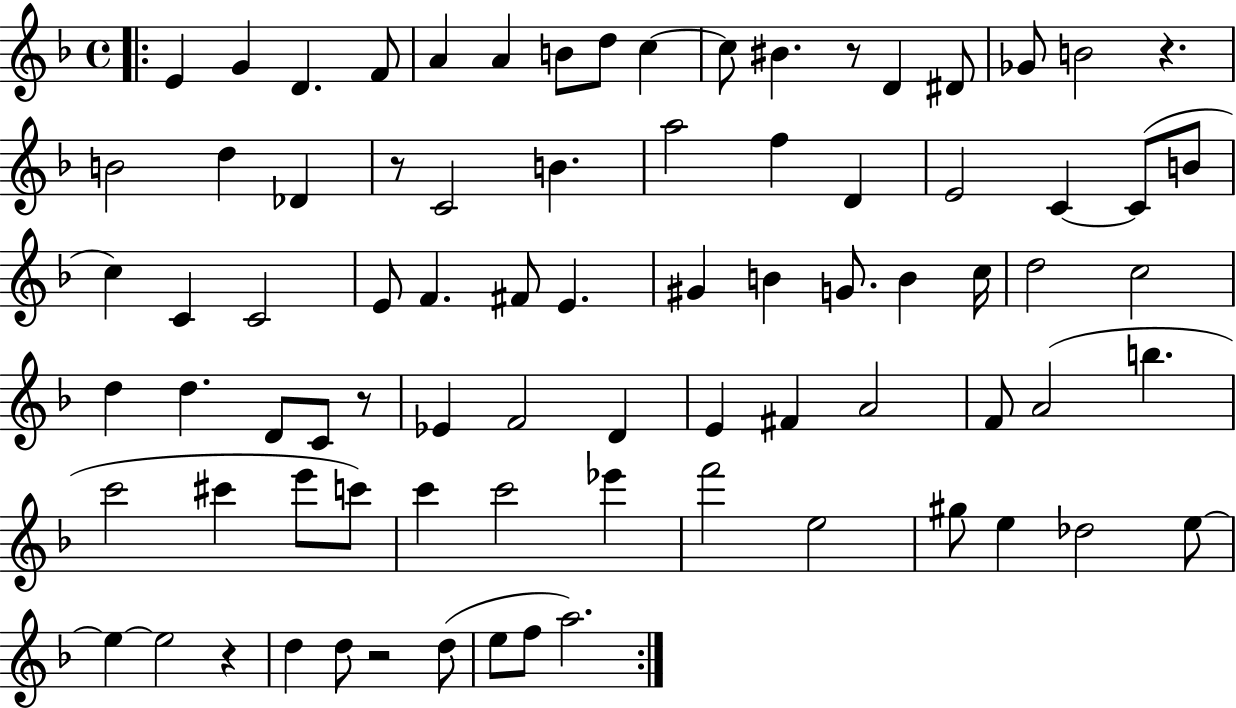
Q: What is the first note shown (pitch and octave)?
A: E4